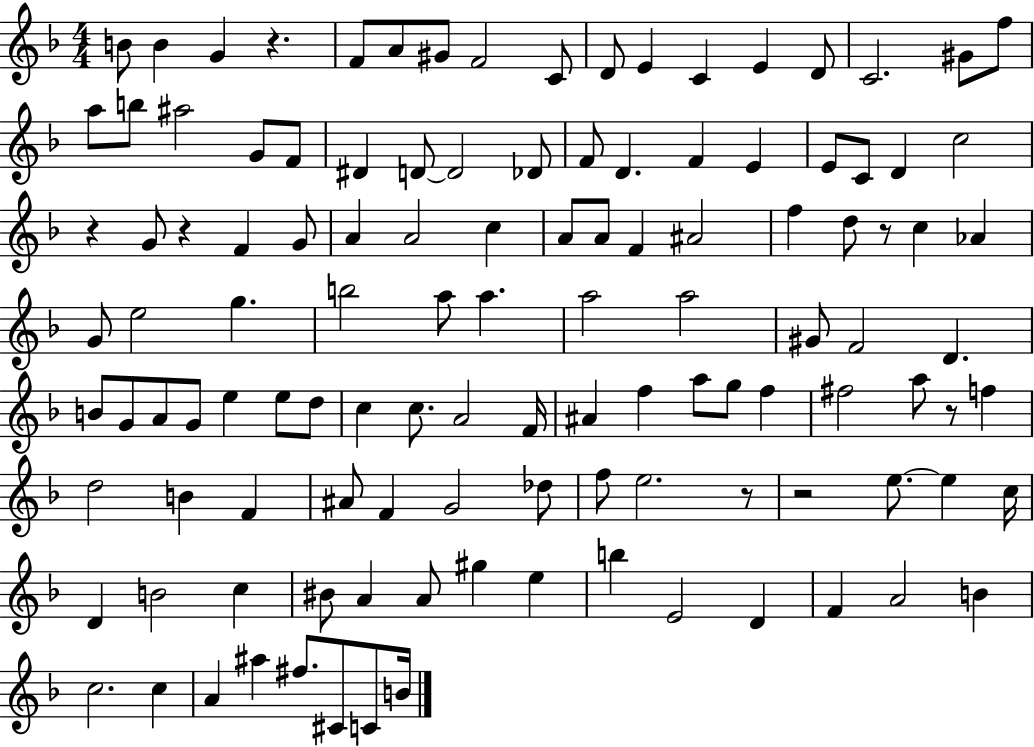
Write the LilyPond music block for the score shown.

{
  \clef treble
  \numericTimeSignature
  \time 4/4
  \key f \major
  b'8 b'4 g'4 r4. | f'8 a'8 gis'8 f'2 c'8 | d'8 e'4 c'4 e'4 d'8 | c'2. gis'8 f''8 | \break a''8 b''8 ais''2 g'8 f'8 | dis'4 d'8~ d'2 des'8 | f'8 d'4. f'4 e'4 | e'8 c'8 d'4 c''2 | \break r4 g'8 r4 f'4 g'8 | a'4 a'2 c''4 | a'8 a'8 f'4 ais'2 | f''4 d''8 r8 c''4 aes'4 | \break g'8 e''2 g''4. | b''2 a''8 a''4. | a''2 a''2 | gis'8 f'2 d'4. | \break b'8 g'8 a'8 g'8 e''4 e''8 d''8 | c''4 c''8. a'2 f'16 | ais'4 f''4 a''8 g''8 f''4 | fis''2 a''8 r8 f''4 | \break d''2 b'4 f'4 | ais'8 f'4 g'2 des''8 | f''8 e''2. r8 | r2 e''8.~ e''4 c''16 | \break d'4 b'2 c''4 | bis'8 a'4 a'8 gis''4 e''4 | b''4 e'2 d'4 | f'4 a'2 b'4 | \break c''2. c''4 | a'4 ais''4 fis''8. cis'8 c'8 b'16 | \bar "|."
}